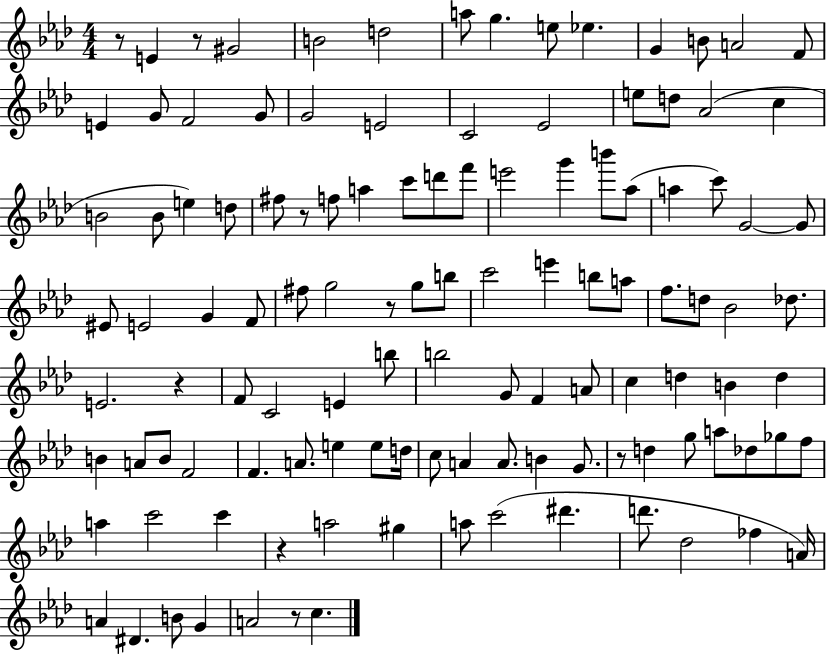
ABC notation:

X:1
T:
M:4/4
L:1/8
K:Ab
z =E2 z ^G4 | =B4 =d4 | =a g3 =e _e3 | G2 =B =A4 F |
=E2 G F4 G | G4 =E4 | C4 E4 | =e =d (A4 c2 |
=B4 =B =e2) =d | ^f z =f =a2 c' =d' =f' | =e'4 g'2 =b' (a | =a2 c') G4- G |
^E =E4 G2 F | ^f g4 z g =b | c'4 =e'2 =b =a | f3/2 =d B4 _d3/2 |
=E6 z2 | F C4 =E2 =b | =b4 G F2 =A | c2 =d2 =B2 =d2 |
=B2 =A =B F4 | F3 =A3/2 =e2 =e =d/2 | c =A2 =A3/2 =B2 G3/2 | z =d2 g =a _d _g f |
=a2 c'4 c'2 | z2 =a4 ^g2 | =a (c'4 ^d'3 | =d'3/2 _d4 _f2 =A/2) |
=A2 ^D3 =B G2 | =A4 z c3 |]